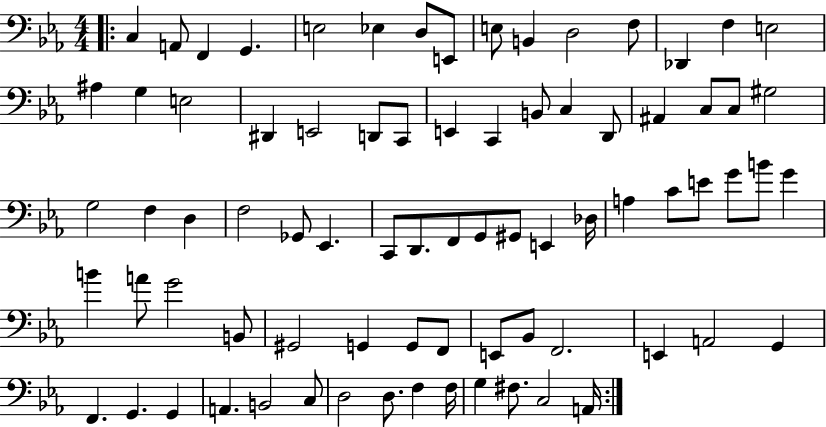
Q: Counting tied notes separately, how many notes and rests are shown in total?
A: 78